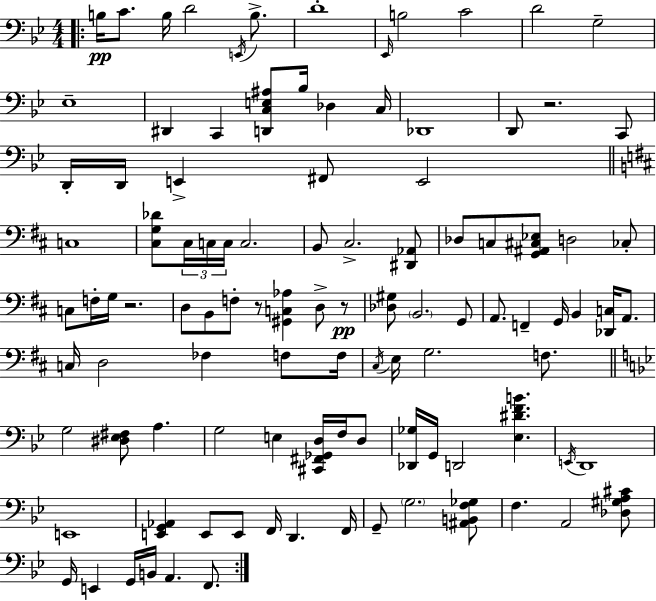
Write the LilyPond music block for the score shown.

{
  \clef bass
  \numericTimeSignature
  \time 4/4
  \key bes \major
  \repeat volta 2 { \bar ".|:" b16\pp c'8. b16 d'2 \acciaccatura { e,16 } b8.-> | d'1-. | \grace { ees,16 } b2 c'2 | d'2 g2-- | \break ees1-- | dis,4 c,4 <d, c e ais>8 bes16 des4 c16 | des,1 | d,8 r2. c,8 | \break d,16-. d,16 e,4-> fis,8 e,2 | \bar "||" \break \key b \minor c1 | <cis g des'>8 \tuplet 3/2 { cis16 c16 c16 } c2. | b,8 cis2.-> <dis, aes,>8 | des8 c8 <g, ais, cis ees>8 d2 ces8-. | \break c8 f16-. g16 r2. | d8 b,8 f8-. r8 <gis, c aes>4 d8-> r8\pp | <des gis>8 \parenthesize b,2. g,8 | a,8. f,4-- g,16 b,4 <des, c>16 a,8. | \break c16 d2 fes4 f8 f16 | \acciaccatura { cis16 } e16 g2. f8. | \bar "||" \break \key bes \major g2 <dis ees fis>8 a4. | g2 e4 <cis, fis, ges, d>16 f16 d8 | <des, ges>16 g,16 d,2 <ees dis' f' b'>4. | \acciaccatura { e,16 } d,1 | \break e,1 | <e, g, aes,>4 e,8 e,8 f,16 d,4. f,16 | g,8-- \parenthesize g2. <ais, b, f ges>8 | f4. a,2 <des gis a cis'>8 | \break g,16 e,4 g,16 b,16 a,4. f,8. | }
}